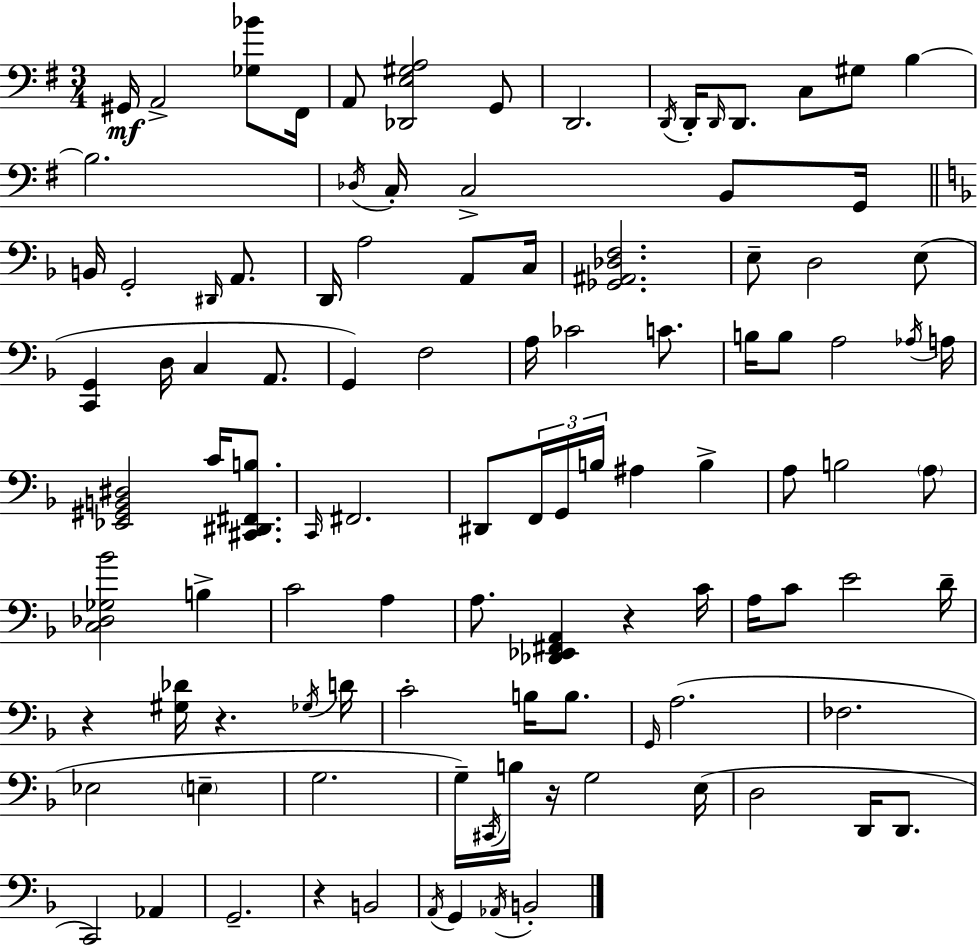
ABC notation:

X:1
T:
M:3/4
L:1/8
K:Em clef=bass
!mf!^G,,/2 !accent!A,,4 [_G,_B] F,,/2 | A,, [_D,,E,^G,A,]4 =G,, | D,,6 | {/D,,/2} .D,,/2 {D,,/2} D,,3/2 C, ^G, B,2- |
B,6 | {/_D,/2} .C,/2 !accent!C,4 B,, G,,/2 ||
K:F clef=bass
=B,,/2 .G,,4 {^D,,/2} A,,3/2 | D,,/2 A,4 A,, C,/2 | [_G,,^A,,_D,F,]6 | !tenuto!E, D,4 (E, |
[C,,G,,]2 D,/2 C,2 A,,3/2 | G,,2) F,4 | A,/2 _C4 =C3/2 | =B,/2 =B, A,4 {/_A,/2} =A,/2 |
[_E,,^G,,=B,,^D,]4 C/2 [^C,,^D,,^F,,=B,]3/2 | {C,,/2} ^F,,6 | ^D,, (3F,,/2 G,,/2 =B,/2 ^A,2 !accent!=B,2 | A, =B,4 A, |
[C,_D,_G,B]4 !accent!=B,2 | C4 A,2 | A,3/2 [_D,,_E,,^F,,A,,]2 z2 C/2 | A,/2 C E4 !tenuto!D/2 |
z2 [^G,_D]/2 z3 {/_G,/2} =D/2 | .C4 =B,/2 =B,3/2 | {G,,/2} (A,6 | _F,6 |
_E,4 !tenuto!=E,2 | G,6 | !tenuto!G,/2) {/^C,,/2} =B,/2 z/2 G,4 (E,/2 | D,4 D,,/2 D,,3/2 |
C,,4) _A,,2 | !tenuto!G,,6 | z2 =B,,4 | {/A,,/2} G,,2 {/_A,,/2} .=B,,4 |]